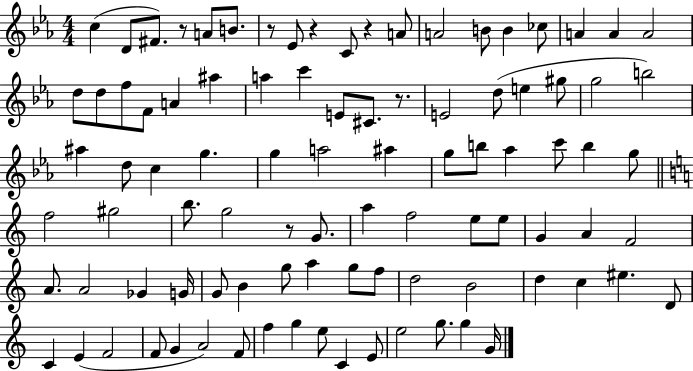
C5/q D4/e F#4/e. R/e A4/e B4/e. R/e Eb4/e R/q C4/e R/q A4/e A4/h B4/e B4/q Cb5/e A4/q A4/q A4/h D5/e D5/e F5/e F4/e A4/q A#5/q A5/q C6/q E4/e C#4/e. R/e. E4/h D5/e E5/q G#5/e G5/h B5/h A#5/q D5/e C5/q G5/q. G5/q A5/h A#5/q G5/e B5/e Ab5/q C6/e B5/q G5/e F5/h G#5/h B5/e. G5/h R/e G4/e. A5/q F5/h E5/e E5/e G4/q A4/q F4/h A4/e. A4/h Gb4/q G4/s G4/e B4/q G5/e A5/q G5/e F5/e D5/h B4/h D5/q C5/q E#5/q. D4/e C4/q E4/q F4/h F4/e G4/q A4/h F4/e F5/q G5/q E5/e C4/q E4/e E5/h G5/e. G5/q G4/s